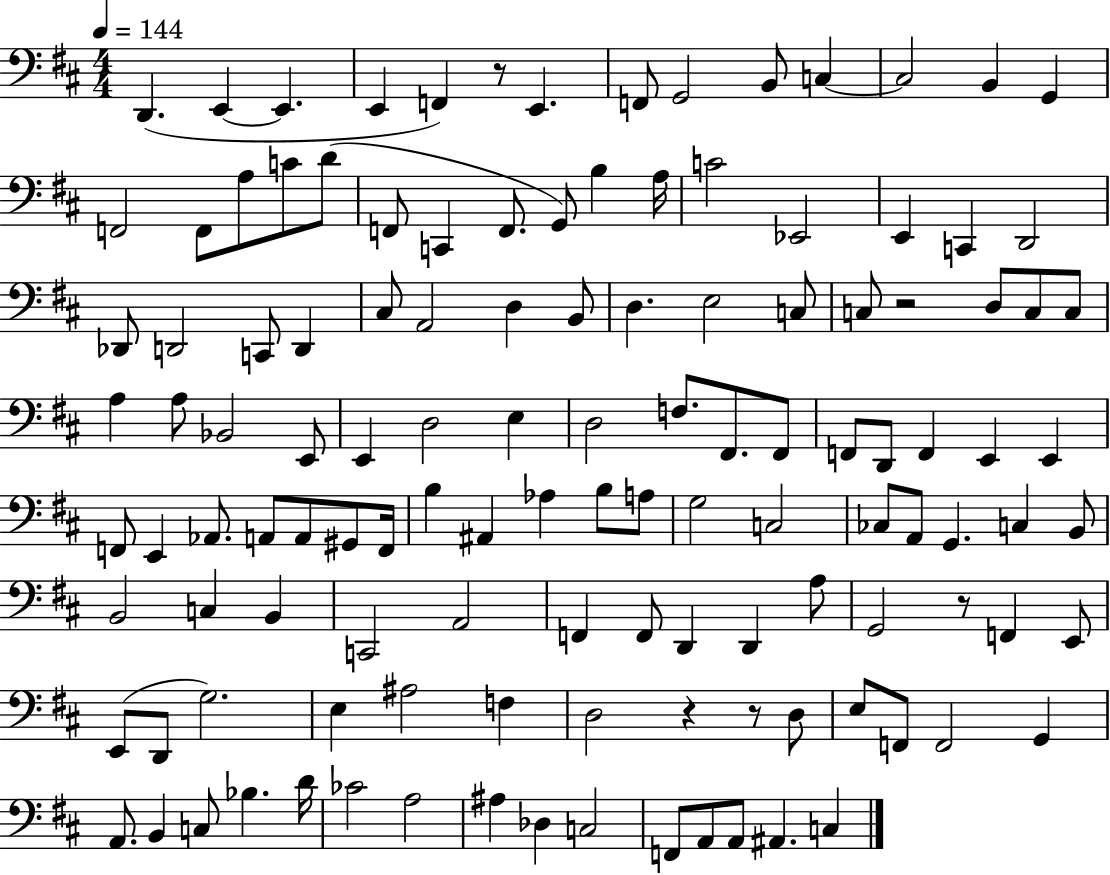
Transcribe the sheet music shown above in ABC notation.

X:1
T:
M:4/4
L:1/8
Q:1/4=144
K:D clef=bass
(D,,3 E,,2- E,,3 | E,,2 =F,,2) z E,,3 | =F,, G,,4 B,, =C,2- | =C,4 B,,2 G,,2 |
=F,,4 =F,, A, =C (D | =F,, =C,,2 =F,,3/2 G,,) B,2 A,/2 | =C4 _E,,4 | E,,2 =C,,2 D,,4 |
_D,, =D,,4 =C,, =D,,2 | C, A,,4 D,2 B,, | D,3 E,4 =C, | =C, z4 D, =C, =C, |
A,2 A, _B,,4 E,, | E,,2 D,4 E,2 | D,4 =F,3/2 ^F,,3/2 ^F,, | =F,, D,, =F,,2 E,,2 E,,2 |
=F,, E,,2 _A,,3/2 =A,, =A,, ^G,, =F,,/2 | B,2 ^A,,2 _A,2 B, =A, | G,4 =C,4 | _C, A,, G,,3 =C,2 B,, |
B,,4 =C,2 B,,2 | =C,,4 A,,4 | =F,,2 =F,, D,,2 D,,2 A, | G,,4 z =F,,2 E,, |
(E,, D,, G,6) | E,2 ^A,4 =F,2 | D,4 z2 z D, | E, =F,, =F,,4 G,,2 |
A,,3/2 B,,2 =C, _B,3 D/2 | _C4 A,4 | ^A,2 _D,2 =C,4 | =F,, A,, A,, ^A,,3 =C,2 |]